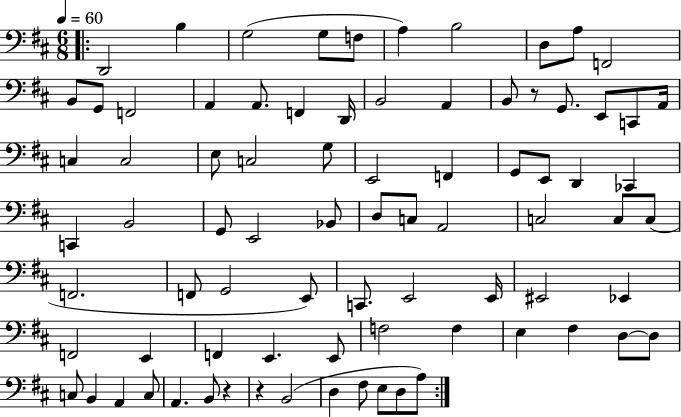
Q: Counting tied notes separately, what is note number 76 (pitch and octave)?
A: E3